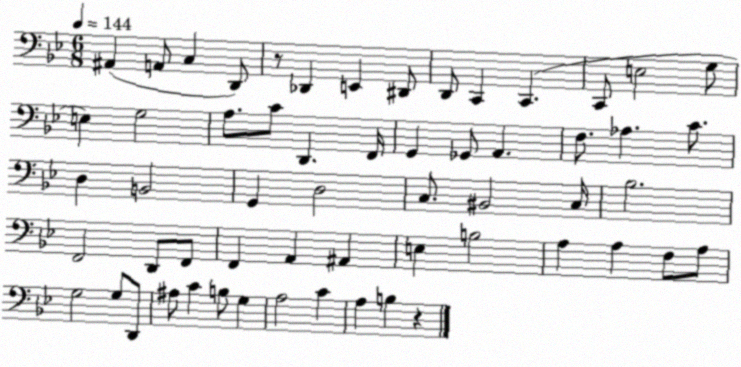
X:1
T:
M:6/8
L:1/8
Q:1/4=144
K:Bb clef=bass
(^A,,2 =A,, C,2 D,,) | z _D,,2 =E,,2 ^D,, | D,, C,,2 (C,,3 | C,, =E,4 G, |
=E,2) G,4 | A,3/2 C D,,3 F,,/2 | G,,2 _G,, A,,3 | F,3/2 _A,3 C3/2 |
D,2 =B,,4 | G,,2 D,4 | C,3/2 ^B,,4 C,/2 | B,6 |
F,,4 D,, F,, | F,,2 A,,2 ^A,,2 | =E,2 =B,4 | A,2 A,2 F, A, |
G,4 G, D,, | ^A, C2 =B, G,2 | A,4 C2 | A,2 =B,2 z2 |]